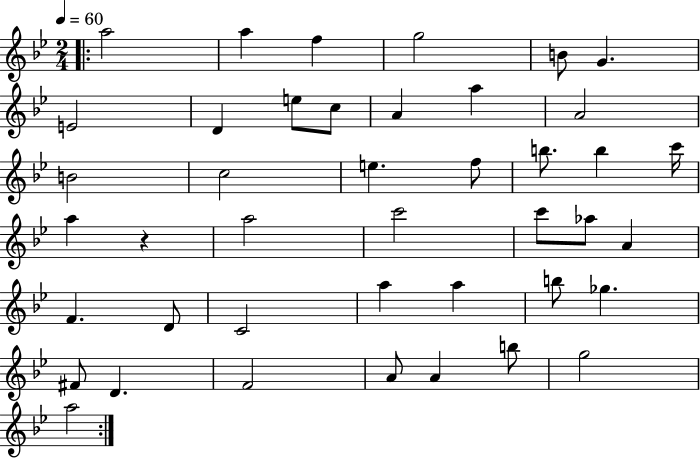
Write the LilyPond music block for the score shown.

{
  \clef treble
  \numericTimeSignature
  \time 2/4
  \key bes \major
  \tempo 4 = 60
  \repeat volta 2 { \bar ".|:" a''2 | a''4 f''4 | g''2 | b'8 g'4. | \break e'2 | d'4 e''8 c''8 | a'4 a''4 | a'2 | \break b'2 | c''2 | e''4. f''8 | b''8. b''4 c'''16 | \break a''4 r4 | a''2 | c'''2 | c'''8 aes''8 a'4 | \break f'4. d'8 | c'2 | a''4 a''4 | b''8 ges''4. | \break fis'8 d'4. | f'2 | a'8 a'4 b''8 | g''2 | \break a''2 | }
}